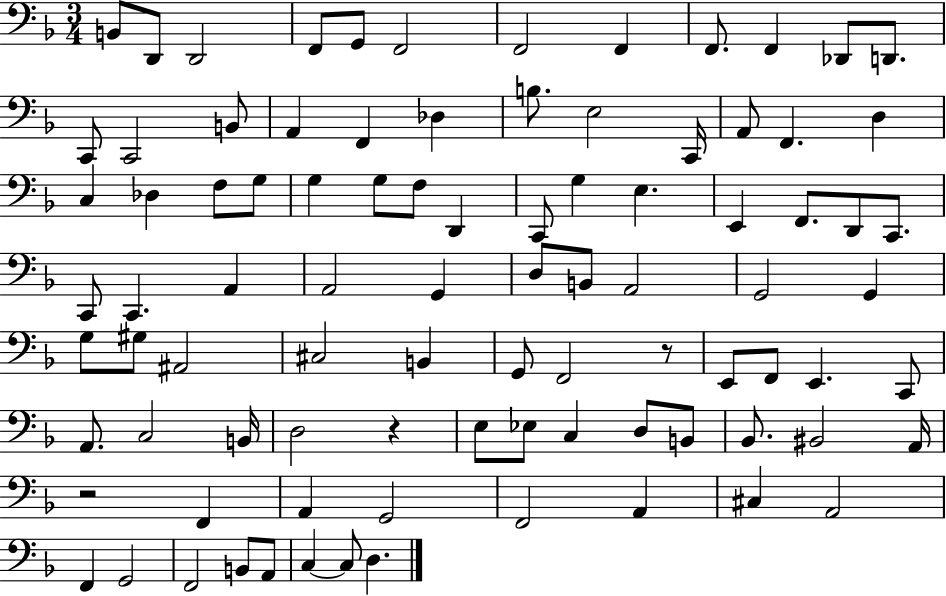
B2/e D2/e D2/h F2/e G2/e F2/h F2/h F2/q F2/e. F2/q Db2/e D2/e. C2/e C2/h B2/e A2/q F2/q Db3/q B3/e. E3/h C2/s A2/e F2/q. D3/q C3/q Db3/q F3/e G3/e G3/q G3/e F3/e D2/q C2/e G3/q E3/q. E2/q F2/e. D2/e C2/e. C2/e C2/q. A2/q A2/h G2/q D3/e B2/e A2/h G2/h G2/q G3/e G#3/e A#2/h C#3/h B2/q G2/e F2/h R/e E2/e F2/e E2/q. C2/e A2/e. C3/h B2/s D3/h R/q E3/e Eb3/e C3/q D3/e B2/e Bb2/e. B#2/h A2/s R/h F2/q A2/q G2/h F2/h A2/q C#3/q A2/h F2/q G2/h F2/h B2/e A2/e C3/q C3/e D3/q.